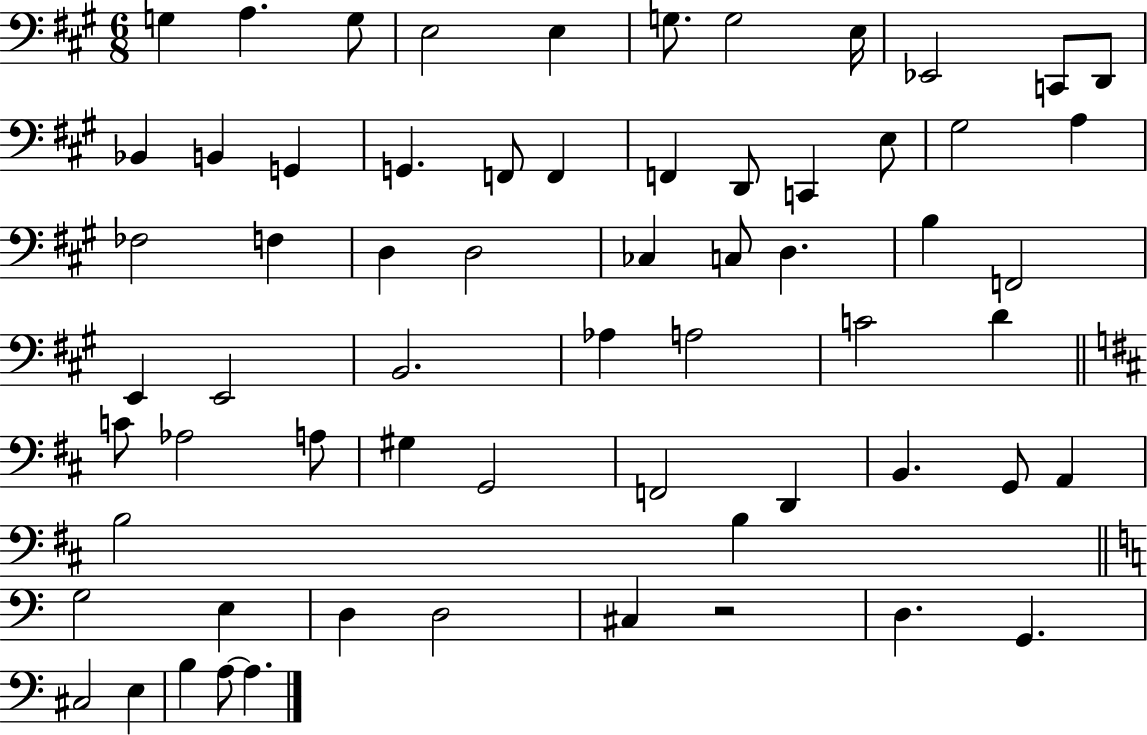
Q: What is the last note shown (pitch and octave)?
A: A3